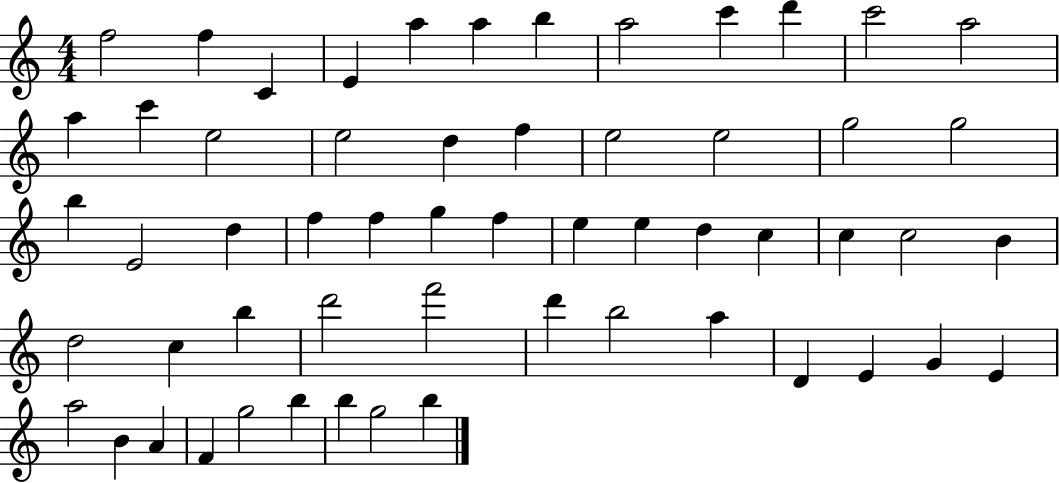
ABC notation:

X:1
T:
M:4/4
L:1/8
K:C
f4 f2 C2 | E2 a2 a2 b2 | a4 c'2 d'2 | c'4 a4 |
a2 c'2 e4 | e4 d2 f2 | e4 e4 | g4 g4 |
b2 E4 d2 | f2 f2 g2 f2 | e2 e2 d2 c2 | c2 c4 B2 |
d4 c2 b2 | d'4 f'4 | d'2 b4 a2 | D2 E2 G2 E2 |
a4 B2 A2 | F2 g4 b2 | b2 g4 b2 |]